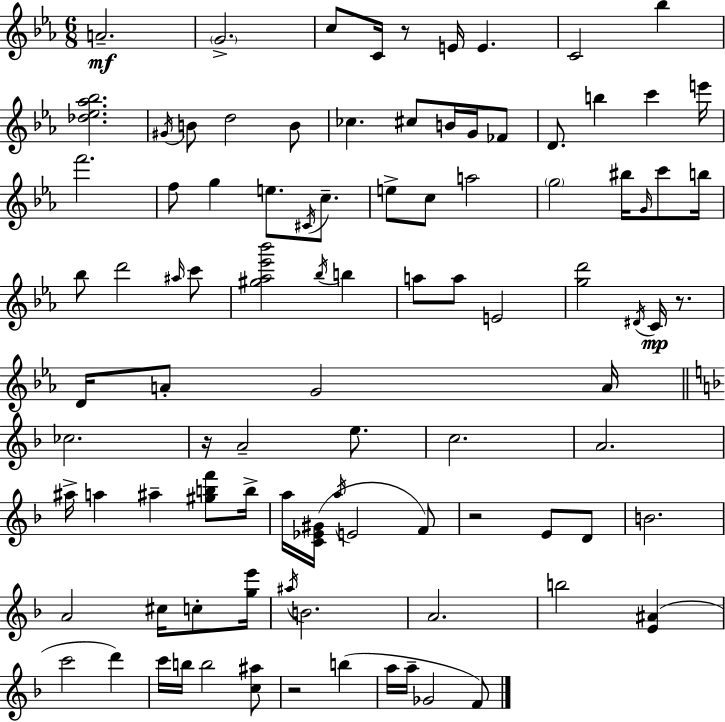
{
  \clef treble
  \numericTimeSignature
  \time 6/8
  \key c \minor
  a'2.--\mf | \parenthesize g'2.-> | c''8 c'16 r8 e'16 e'4. | c'2 bes''4 | \break <des'' ees'' aes'' bes''>2. | \acciaccatura { gis'16 } b'8 d''2 b'8 | ces''4. cis''8 b'16 g'16 fes'8 | d'8. b''4 c'''4 e'''16 | \break f'''2. | f''8 g''4 e''8. \acciaccatura { cis'16 } c''8.-- | e''8-> c''8 a''2 | \parenthesize g''2 bis''16 \grace { g'16 } c'''8 b''16 | \break bes''8 d'''2 \grace { ais''16 } c'''8 | <gis'' aes'' ees''' bes'''>2 \acciaccatura { bes''16 } b''4 | a''8 a''8 e'2 | <g'' d'''>2 \acciaccatura { dis'16 }\mp c'16 r8. | \break d'16 a'8-. g'2 a'16 | \bar "||" \break \key f \major ces''2. | r16 a'2-- e''8. | c''2. | a'2. | \break ais''16-> a''4 ais''4-- <gis'' b'' f'''>8 b''16-> | a''16 <c' ees' gis'>16( \acciaccatura { a''16 } e'2 f'8) | r2 e'8 d'8 | b'2. | \break a'2 cis''16 c''8-. <g'' e'''>16 | \acciaccatura { ais''16 } b'2. | a'2. | b''2 <e' ais'>4( | \break c'''2 d'''4) | c'''16 b''16 b''2 <c'' ais''>8 | r2 b''4( | a''16 a''16-- ges'2 f'8) | \break \bar "|."
}